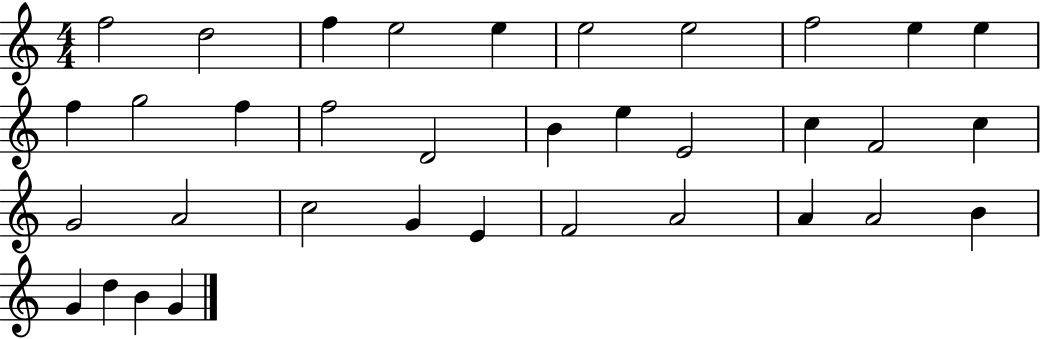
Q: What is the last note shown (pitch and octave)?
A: G4